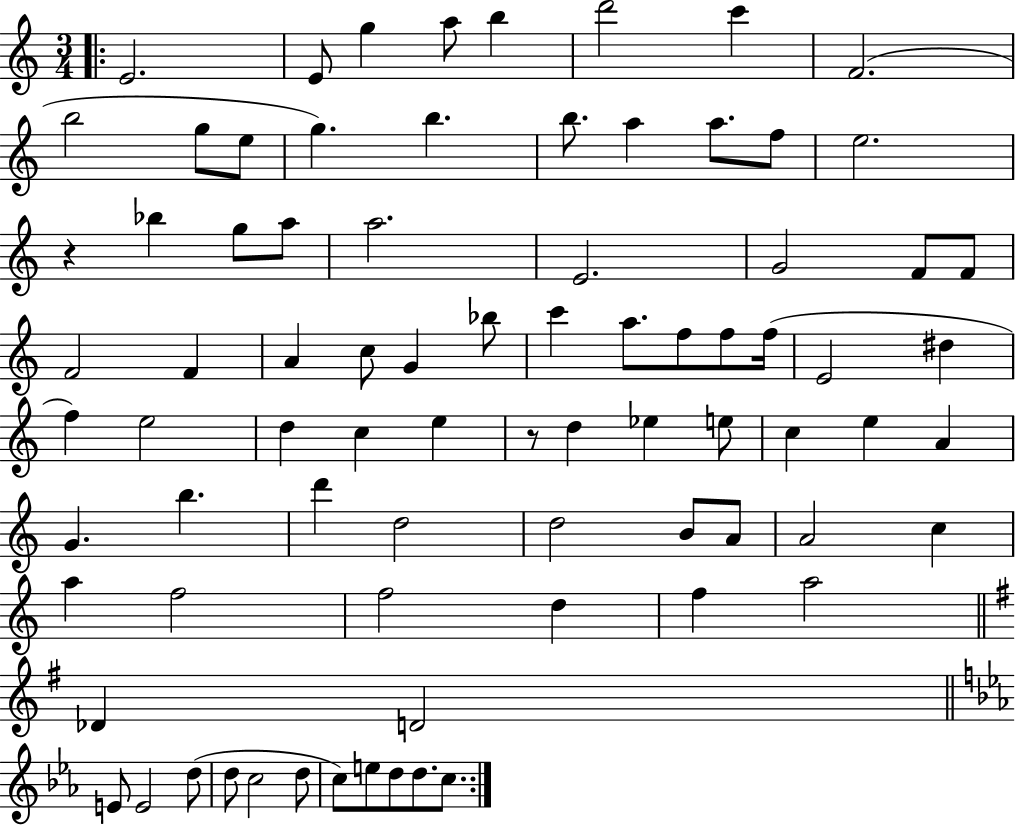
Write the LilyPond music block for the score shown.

{
  \clef treble
  \numericTimeSignature
  \time 3/4
  \key c \major
  \repeat volta 2 { \bar ".|:" e'2. | e'8 g''4 a''8 b''4 | d'''2 c'''4 | f'2.( | \break b''2 g''8 e''8 | g''4.) b''4. | b''8. a''4 a''8. f''8 | e''2. | \break r4 bes''4 g''8 a''8 | a''2. | e'2. | g'2 f'8 f'8 | \break f'2 f'4 | a'4 c''8 g'4 bes''8 | c'''4 a''8. f''8 f''8 f''16( | e'2 dis''4 | \break f''4) e''2 | d''4 c''4 e''4 | r8 d''4 ees''4 e''8 | c''4 e''4 a'4 | \break g'4. b''4. | d'''4 d''2 | d''2 b'8 a'8 | a'2 c''4 | \break a''4 f''2 | f''2 d''4 | f''4 a''2 | \bar "||" \break \key e \minor des'4 d'2 | \bar "||" \break \key ees \major e'8 e'2 d''8( | d''8 c''2 d''8 | c''8) e''8 d''8 d''8. c''8. | }
}